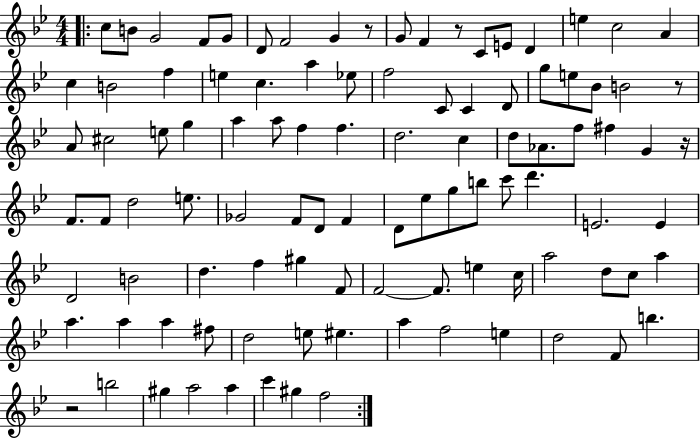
C5/e B4/e G4/h F4/e G4/e D4/e F4/h G4/q R/e G4/e F4/q R/e C4/e E4/e D4/q E5/q C5/h A4/q C5/q B4/h F5/q E5/q C5/q. A5/q Eb5/e F5/h C4/e C4/q D4/e G5/e E5/e Bb4/e B4/h R/e A4/e C#5/h E5/e G5/q A5/q A5/e F5/q F5/q. D5/h. C5/q D5/e Ab4/e. F5/e F#5/q G4/q R/s F4/e. F4/e D5/h E5/e. Gb4/h F4/e D4/e F4/q D4/e Eb5/e G5/e B5/e C6/e D6/q. E4/h. E4/q D4/h B4/h D5/q. F5/q G#5/q F4/e F4/h F4/e. E5/q C5/s A5/h D5/e C5/e A5/q A5/q. A5/q A5/q F#5/e D5/h E5/e E#5/q. A5/q F5/h E5/q D5/h F4/e B5/q. R/h B5/h G#5/q A5/h A5/q C6/q G#5/q F5/h